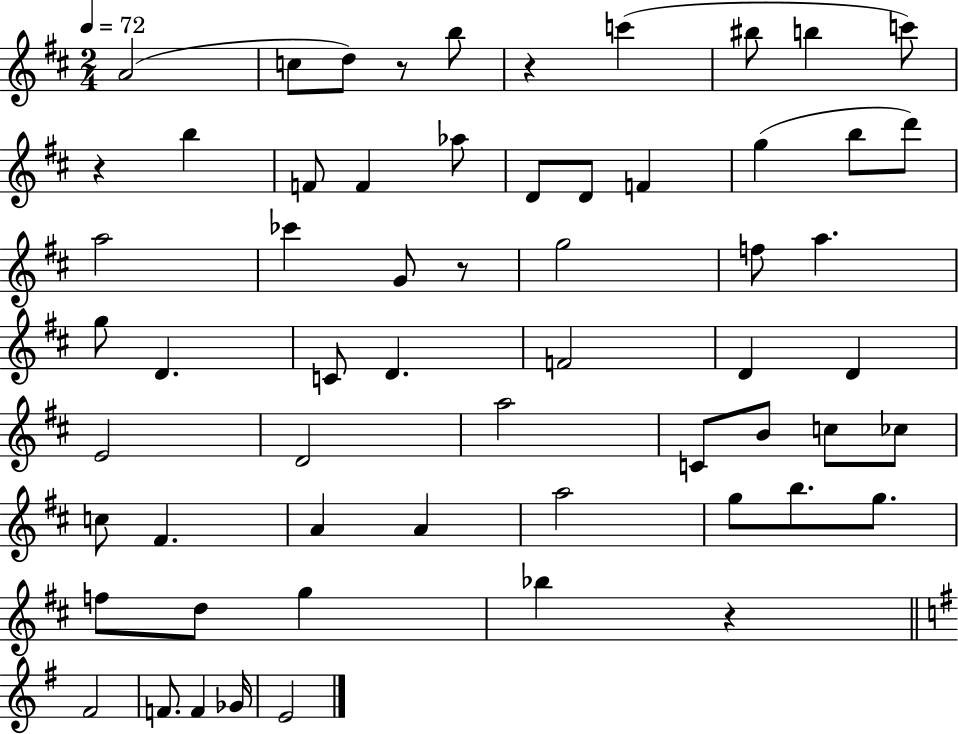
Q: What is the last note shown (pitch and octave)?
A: E4